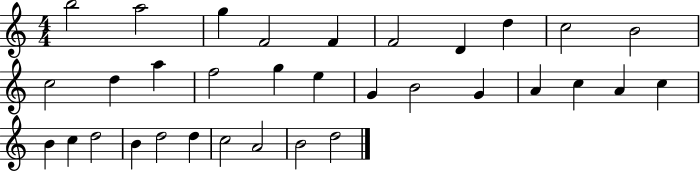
X:1
T:
M:4/4
L:1/8
K:C
b4 a4 | g2 F4 F2 | F4 D2 d2 | c4 B4 |
c4 d2 a2 | f4 g2 e2 | G2 B4 G2 | A2 c2 A2 c2 |
B2 c2 d4 | B2 d4 d2 | c4 A4 | B4 d4 |]